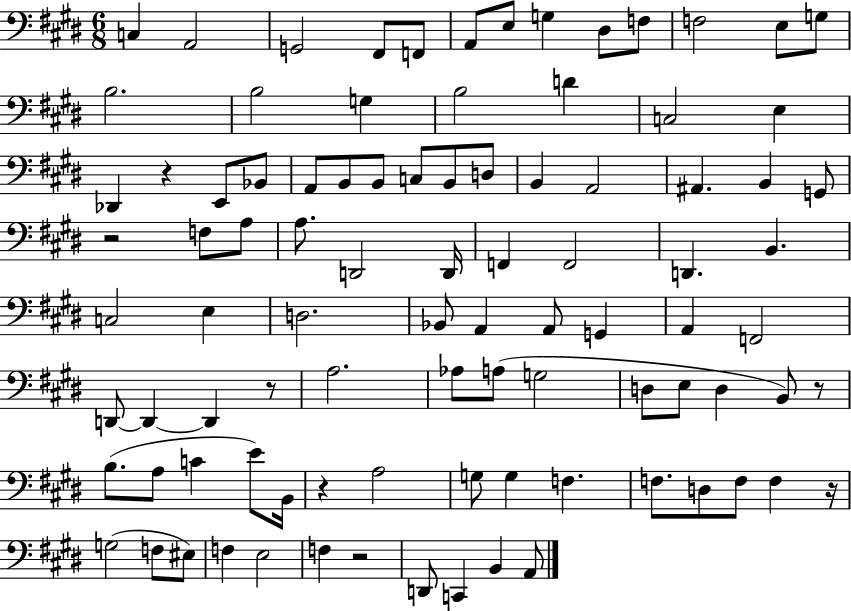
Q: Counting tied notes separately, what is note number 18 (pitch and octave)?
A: D4